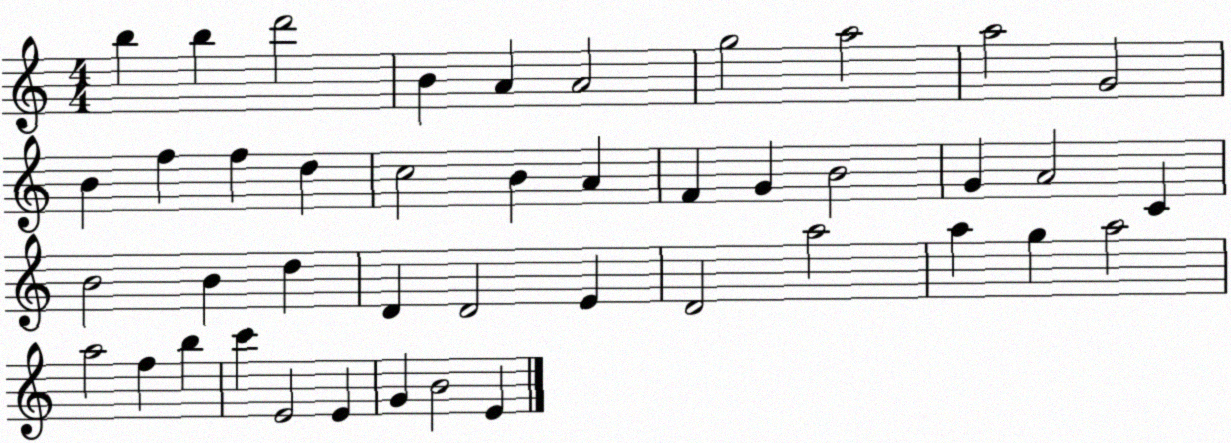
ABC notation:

X:1
T:
M:4/4
L:1/8
K:C
b2 b2 d'4 | B2 A2 A4 | g4 a4 | a4 G4 |
B2 f2 f2 d2 | c4 B2 A2 | F2 G2 B4 | G2 A4 C2 |
B4 B2 d2 | D2 D4 E2 | D4 a4 | a2 g2 a4 |
a4 f2 b2 | c'2 E4 E2 | G2 B4 E2 |]